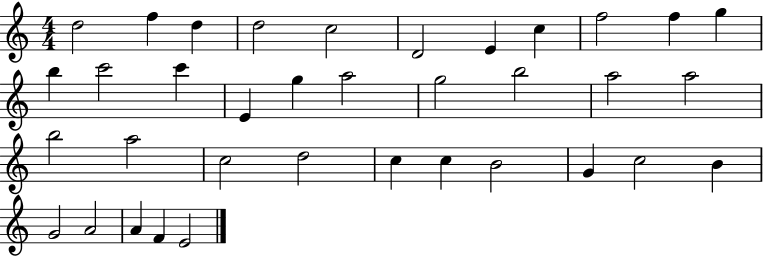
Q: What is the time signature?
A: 4/4